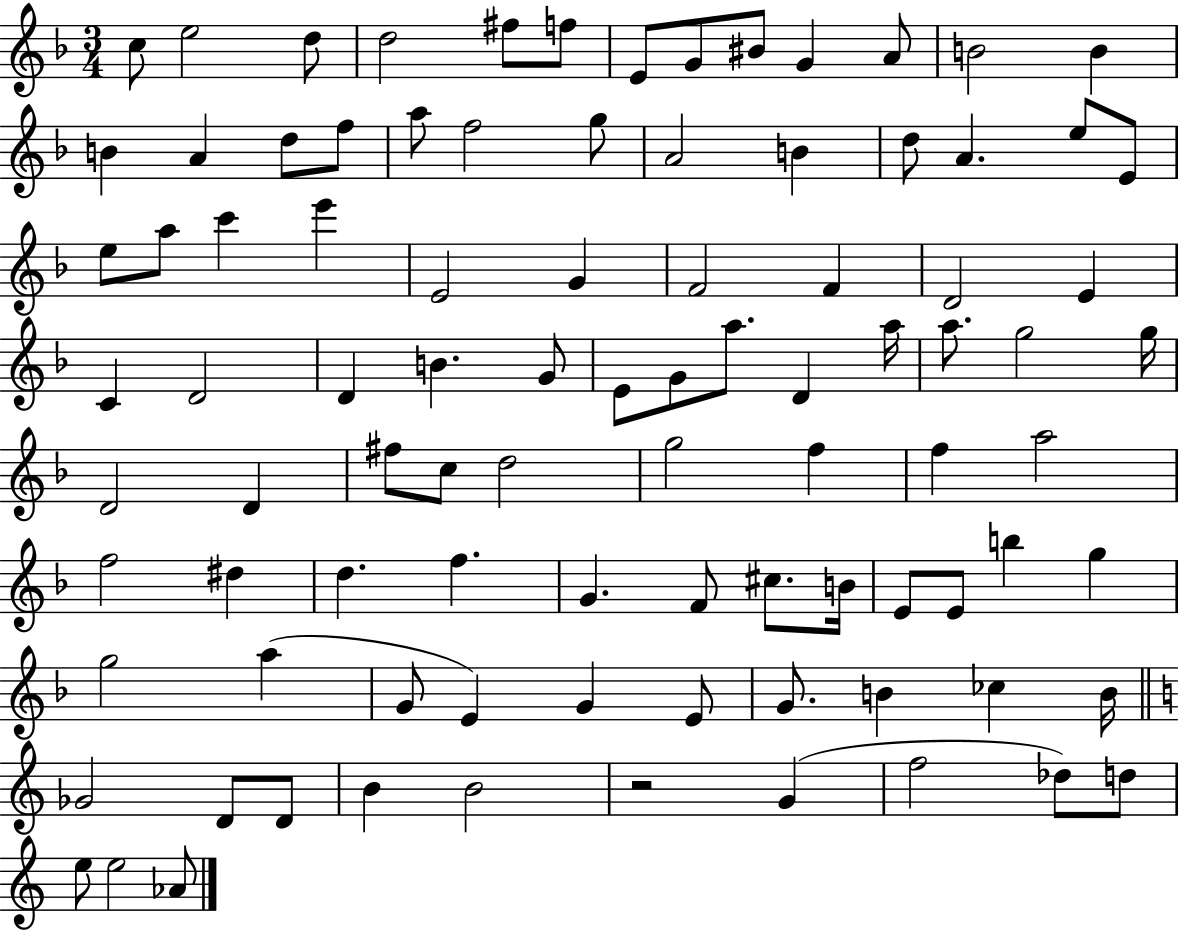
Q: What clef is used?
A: treble